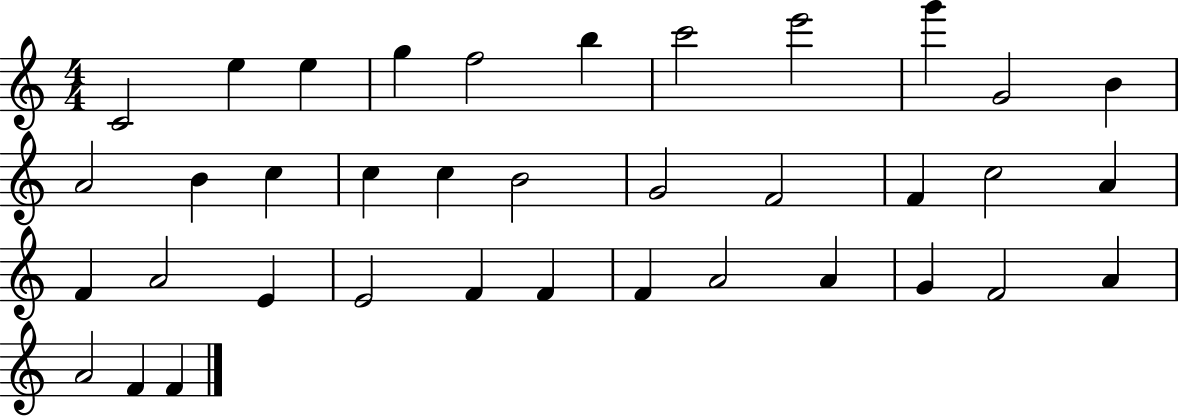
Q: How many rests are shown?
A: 0